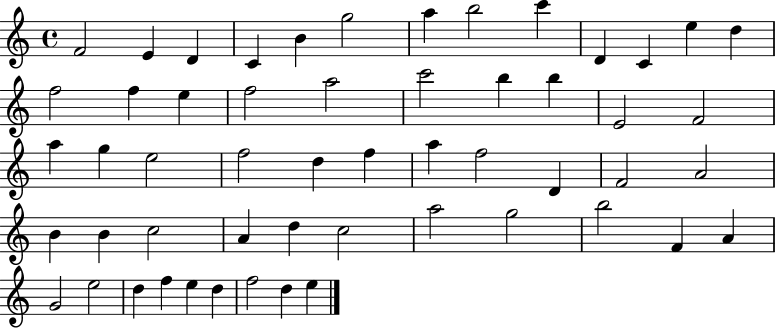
F4/h E4/q D4/q C4/q B4/q G5/h A5/q B5/h C6/q D4/q C4/q E5/q D5/q F5/h F5/q E5/q F5/h A5/h C6/h B5/q B5/q E4/h F4/h A5/q G5/q E5/h F5/h D5/q F5/q A5/q F5/h D4/q F4/h A4/h B4/q B4/q C5/h A4/q D5/q C5/h A5/h G5/h B5/h F4/q A4/q G4/h E5/h D5/q F5/q E5/q D5/q F5/h D5/q E5/q